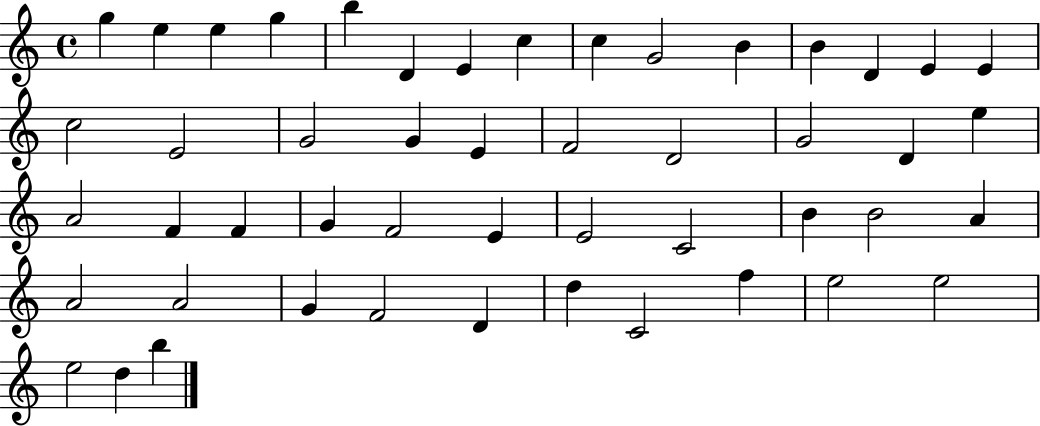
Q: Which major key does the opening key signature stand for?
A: C major